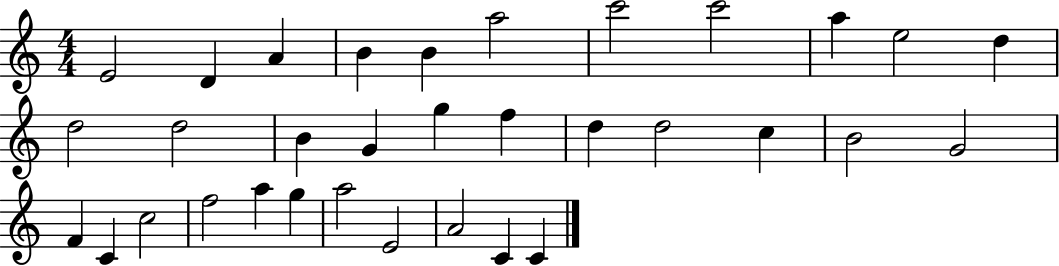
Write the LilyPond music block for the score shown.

{
  \clef treble
  \numericTimeSignature
  \time 4/4
  \key c \major
  e'2 d'4 a'4 | b'4 b'4 a''2 | c'''2 c'''2 | a''4 e''2 d''4 | \break d''2 d''2 | b'4 g'4 g''4 f''4 | d''4 d''2 c''4 | b'2 g'2 | \break f'4 c'4 c''2 | f''2 a''4 g''4 | a''2 e'2 | a'2 c'4 c'4 | \break \bar "|."
}